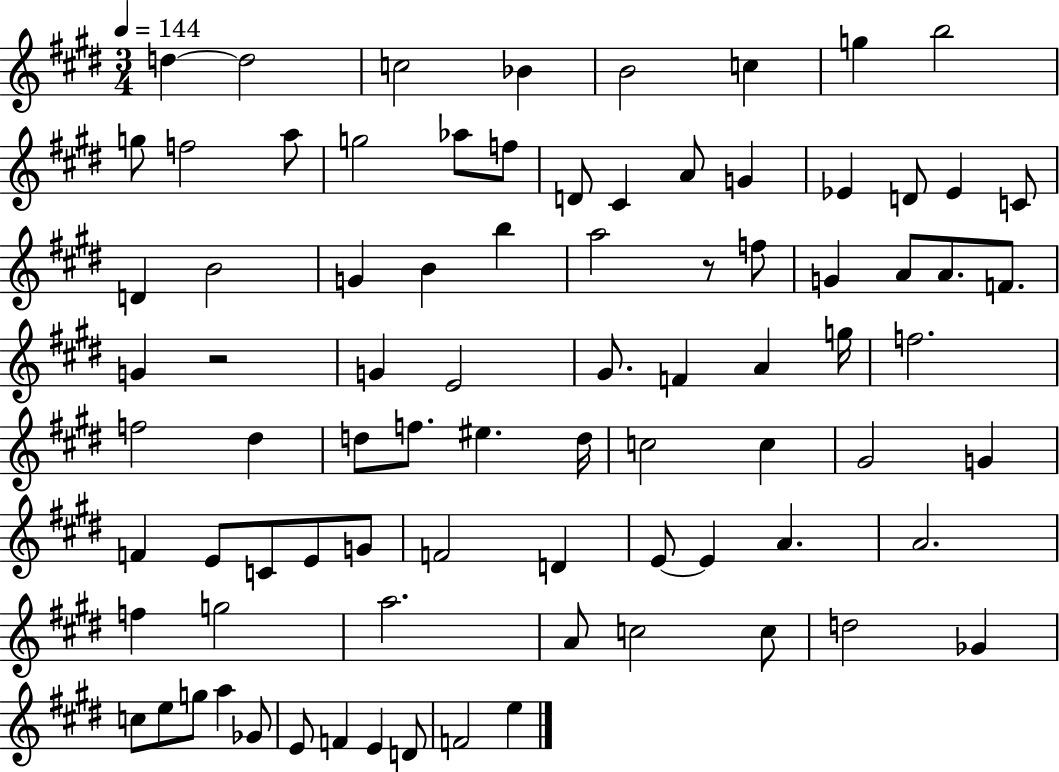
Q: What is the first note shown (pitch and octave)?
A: D5